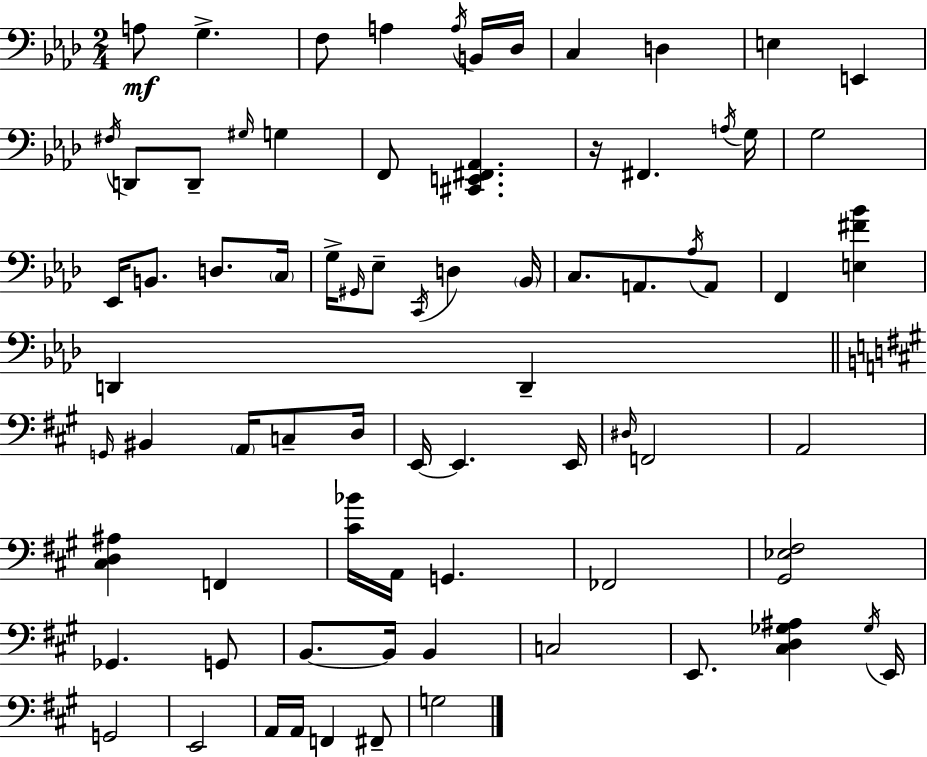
A3/e G3/q. F3/e A3/q {A3/s} B2/s Db3/s C3/q D3/q E3/q E2/q {F#3/s} D2/e D2/e {G#3/s} G3/q F2/e [C#2,E2,F#2,Ab2]/q. R/s F#2/q. {A3/s} G3/s G3/h Eb2/s B2/e. D3/e. C3/s G3/s {G#2/s} Eb3/e {C2/s} D3/q Bb2/s C3/e. A2/e. {Ab3/s} A2/e F2/q [E3,F#4,Bb4]/q D2/q D2/q {G2/s} B#2/q A2/s C3/e D3/s E2/s E2/q. E2/s {D#3/s} F2/h A2/h [C#3,D3,A#3]/q F2/q [C#4,Bb4]/s A2/s G2/q. Fb2/h [G#2,Eb3,F#3]/h Gb2/q. G2/e B2/e. B2/s B2/q C3/h E2/e. [C#3,D3,Gb3,A#3]/q {Gb3/s} E2/s G2/h E2/h A2/s A2/s F2/q F#2/e G3/h